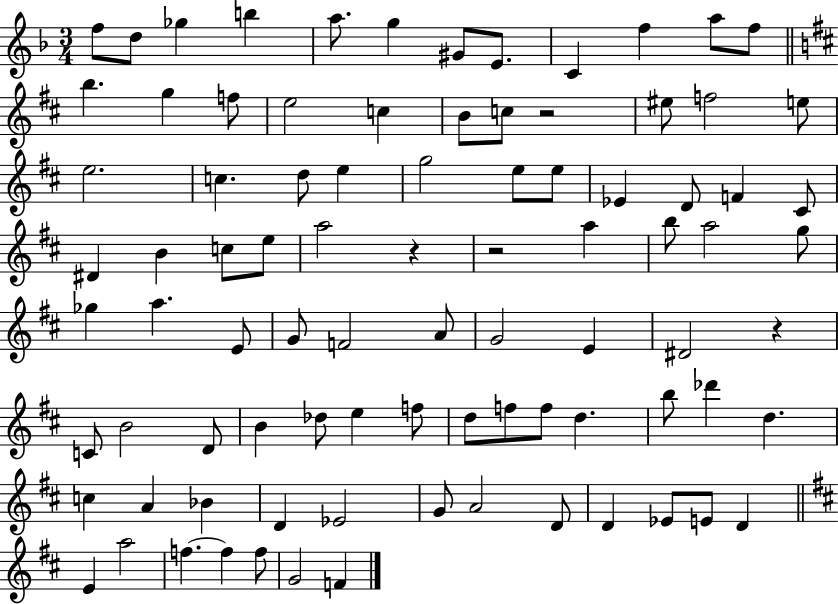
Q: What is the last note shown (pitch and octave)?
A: F4